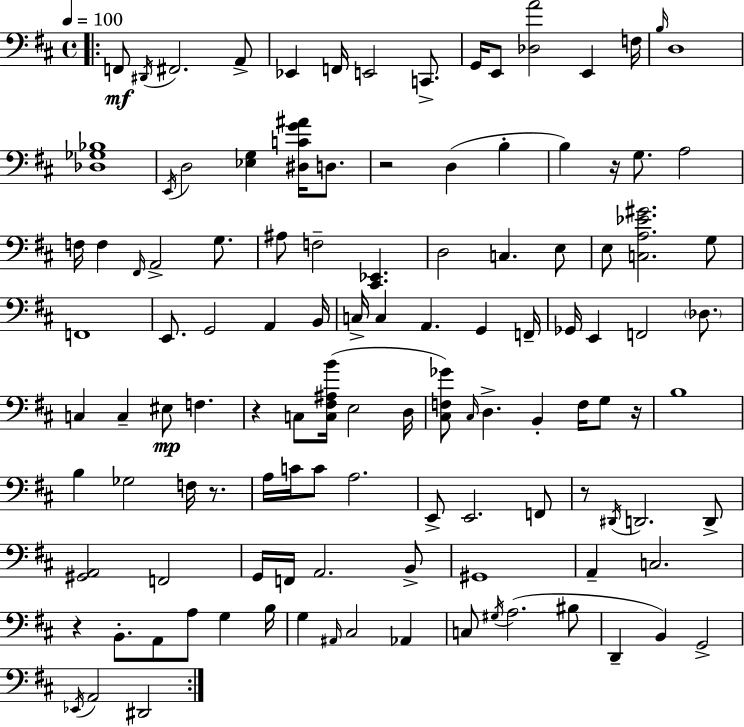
X:1
T:
M:C
L:1/8
Q:1/4=100
K:D clef=bass
|: !mf!=F,, {/^D,,/2} ^F,,6 !accent!A,, | _E,,2 =F,,/2 =E,,4 !accent!=C,,3/2 | G,,/2 E,, [_D,A]4 E,,2 =F,/2 | {B,/2} D,8 |
[_D,_G,_B,]8 | {/E,,/2} D,4 [_E,G,]2 [^D,=CG^A]/2 =D,3/2 | z4 (D,2 .B,2 | B,2) z/2 G,3/2 A,4 |
=F,/2 =F,2 {^F,,/2} !accent!A,,4 G,3/2 | ^A, !tenuto!=F,4 [C,,_E,,]3 | D,4 =C,3 E, | E, [=C,A,_E^G]6 =G, |
=F,,8 | E,,3/2 G,,4 A,,2 B,,/2 | !accent!=C,/2 =C,2 A,,3 G,,2 !tenuto!=F,,/2 | _G,,/2 E,,2 =F,,4 _D,3/2 |
=C,2 !tenuto!=C,2 !mp!^E, =F,3 | z2 =C, ([=C,F,^A,B]/2 E,4 D,/2 | [C,=F,_G]) {C,/2} !accent!D,3 .B,,2 =F,/2 =G, z/2 | B,8 |
B,2 _G,4 =F,/2 z3/2 | A,/2 =C/2 =C A,6 | !accent!E,, E,,6 =F,, | z {/^D,,/2} =D,,6 !accent!=D,, |
[^G,,A,,]4 =F,,4 | G,,/2 =F,,/2 A,,6 !accent!B,, | ^G,,8 | !tenuto!A,,2 =C,6 |
z2 .B,,3/2 A,, A, G,2 B,/2 | G,2 {^A,,/2} C,4 _A,,2 | =C, {/^G,/2} (A,6 ^B, | !tenuto!D,,2 B,,2) !accent!G,,4 |
{/_E,,/2} A,,4 ^D,,4 :|